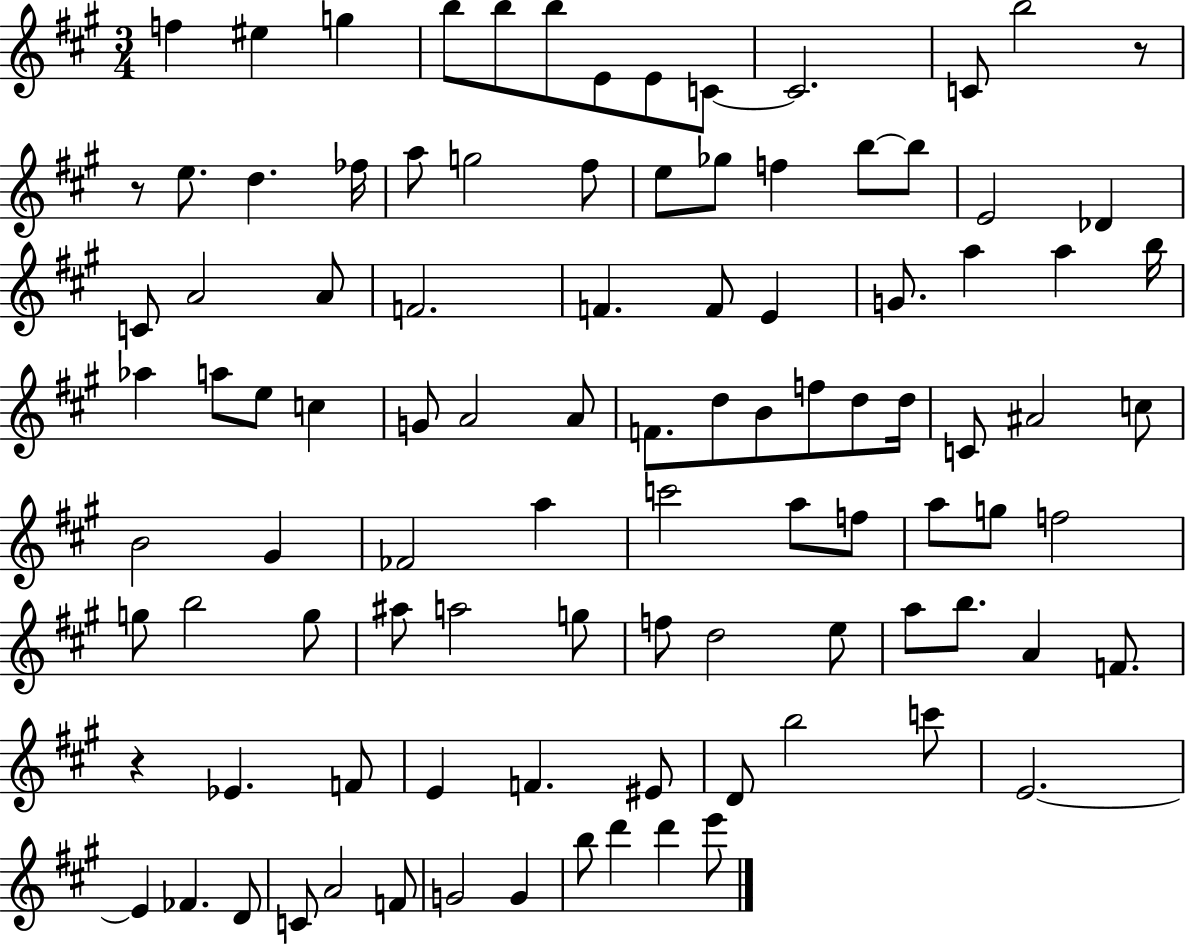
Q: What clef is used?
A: treble